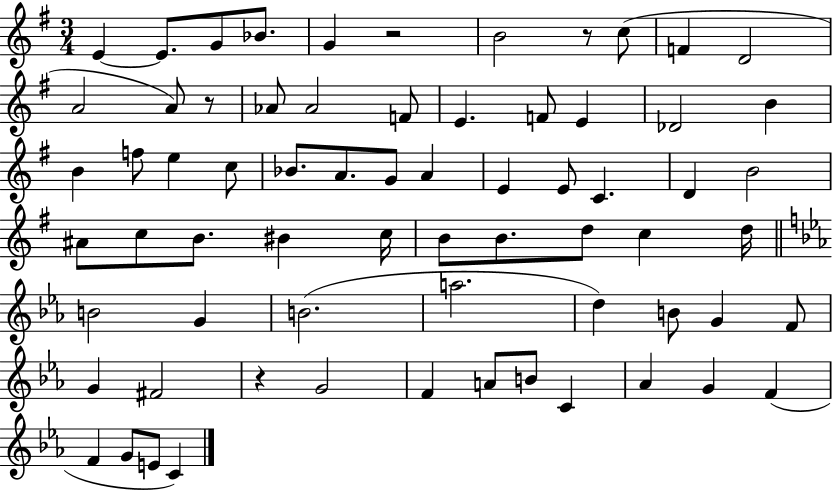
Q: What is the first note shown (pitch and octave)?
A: E4